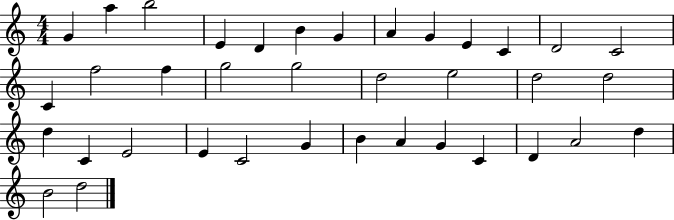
X:1
T:
M:4/4
L:1/8
K:C
G2 a2 b4 | E2 D2 B2 G2 | A2 G2 E2 C2 | D4 C4 |
C2 f4 f2 | g4 g4 | d4 e4 | d4 d4 |
d2 C2 E4 | E2 C4 G2 | B2 A2 G2 C2 | D2 A4 d2 |
B4 d4 |]